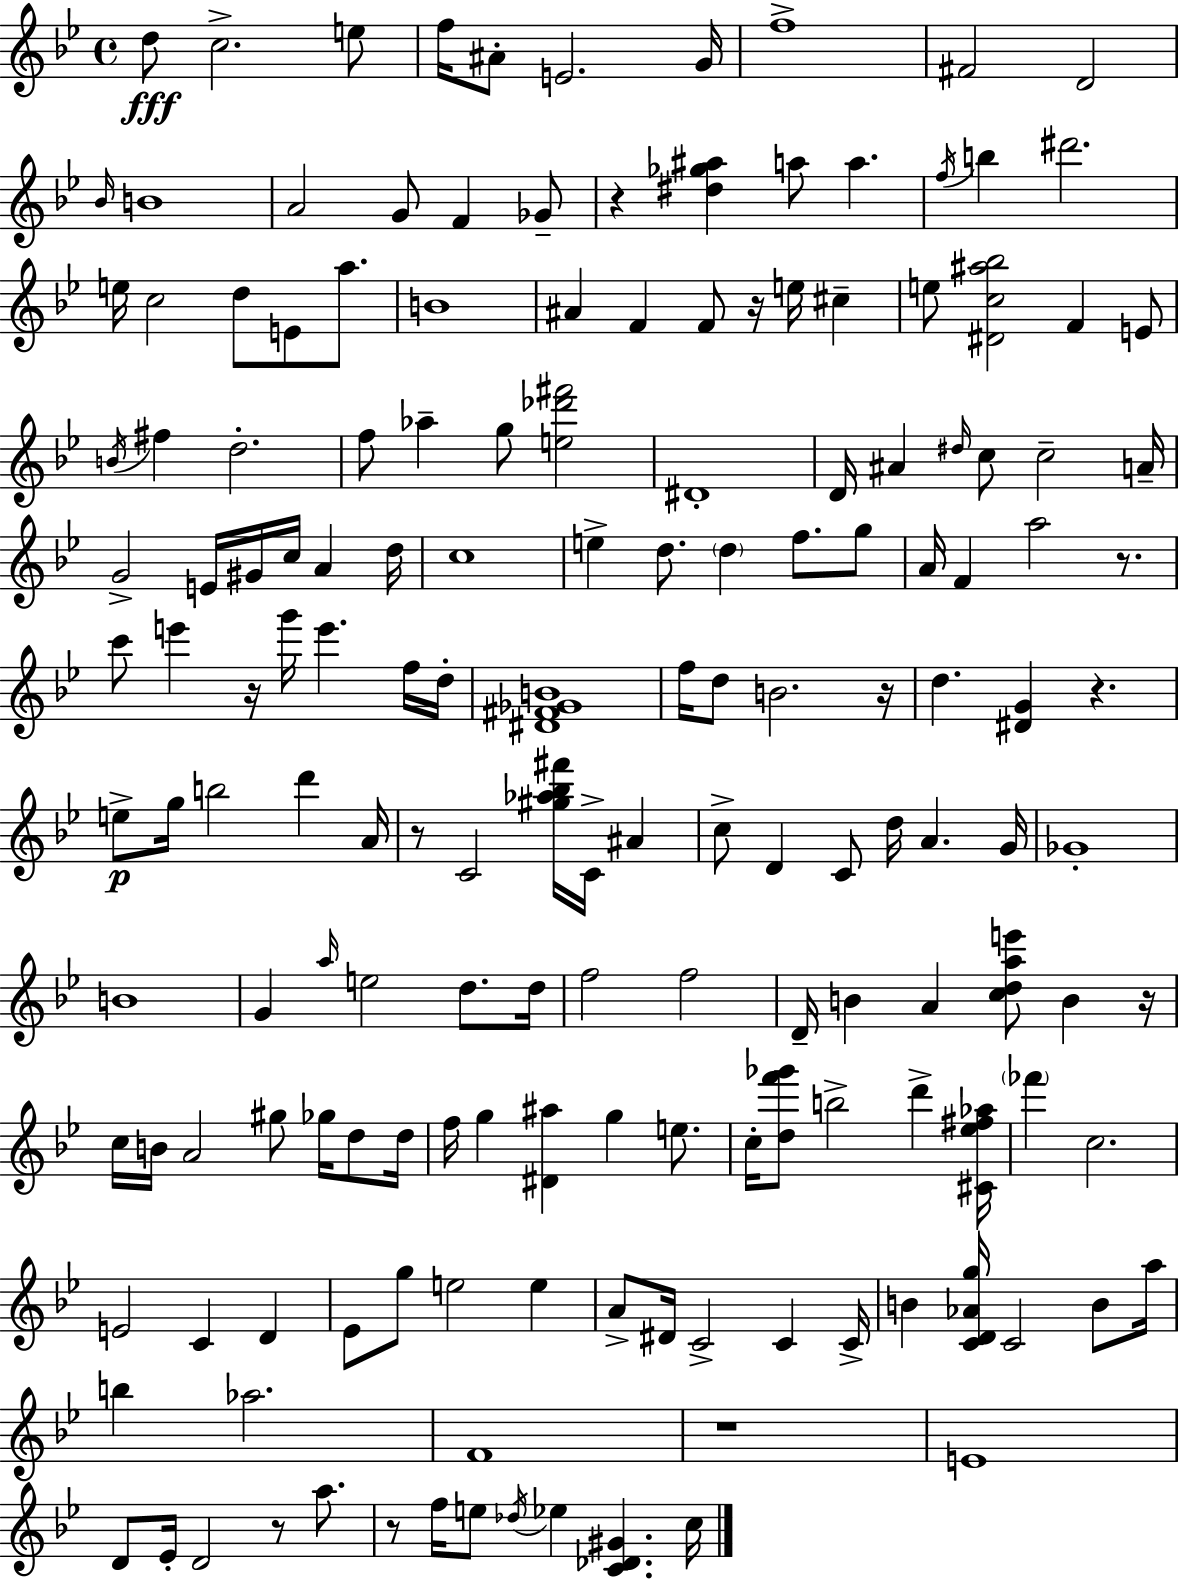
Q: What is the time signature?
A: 4/4